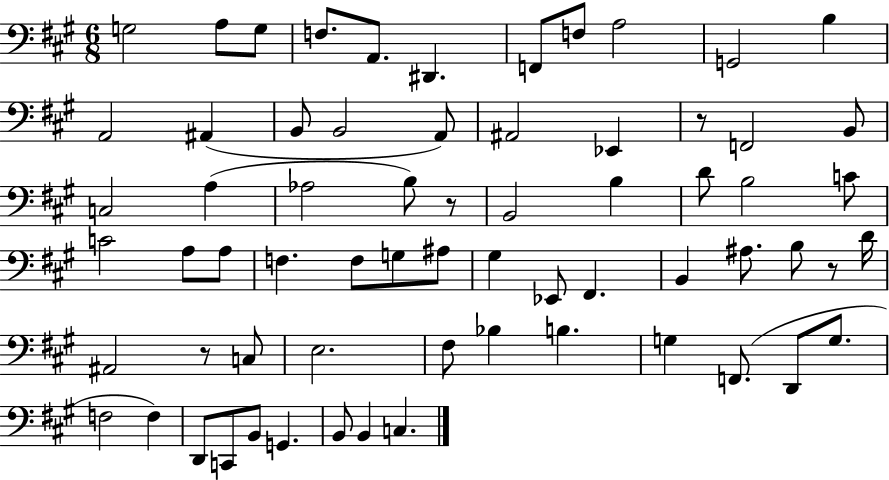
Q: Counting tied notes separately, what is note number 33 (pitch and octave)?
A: F3